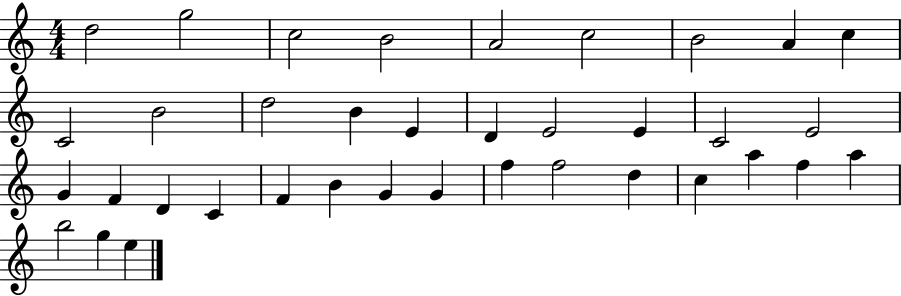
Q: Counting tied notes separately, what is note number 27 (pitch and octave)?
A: G4